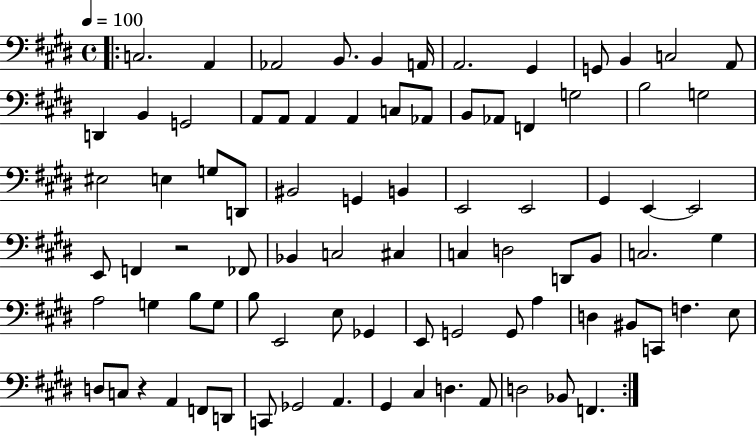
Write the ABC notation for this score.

X:1
T:
M:C
L:1/8
Q:1/4=100
K:E clef=bass
|: =C,6 A,,2 | _A,,4 B,,3/2 B,,2 =A,,/2 | A,,6 G,,2 | =G,, B,,2 =C,4 A,, |
=D,,2 B,,2 =G,,4 | A,, A,, A,,2 A,,2 =C, _A,, | B,, _A,, =F,,2 =G,4 | B,4 =G,4 |
^E,4 =E,2 =G, =D,, | ^B,,4 =G,,2 =B,,2 | E,,4 E,,4 | G,,2 E,,2- E,,4 |
E,, =F,,2 z4 _F,, | _B,,2 =C,4 ^C,2 | =C,2 =D,4 =D,, B,, | =C,6 G,2 |
A,4 =G,2 B, =G, | B, E,,4 E, _G,,2 | E,, =G,,4 =G,, A,2 | =D,2 ^B,, =C,, =F,3 E, |
=D, =C, z2 A,,2 =F,, =D,, | =C,, _G,,4 A,,3 | G,,2 C,2 =D,3 A,, | =D,4 _B,, =F,,3 :|